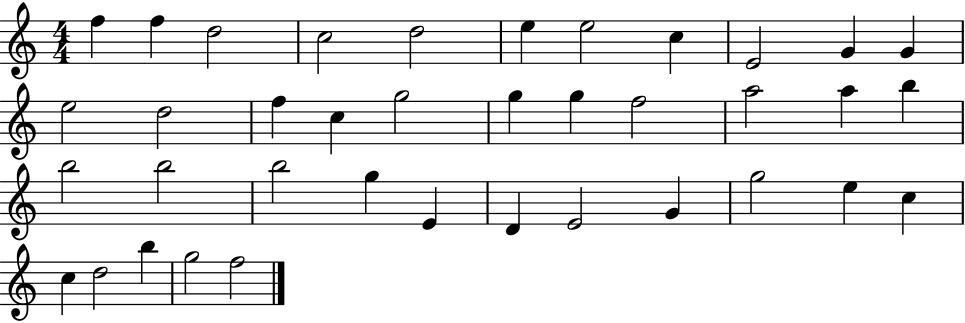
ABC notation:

X:1
T:
M:4/4
L:1/8
K:C
f2 f2 d4 | c4 d4 | e2 e4 c2 | E4 G2 G2 |
e4 d4 | f2 c2 g4 | g2 g2 f4 | a4 a2 b2 |
b4 b4 | b4 g2 E2 | D2 E4 G2 | g4 e2 c2 |
c2 d4 b2 | g4 f4 |]